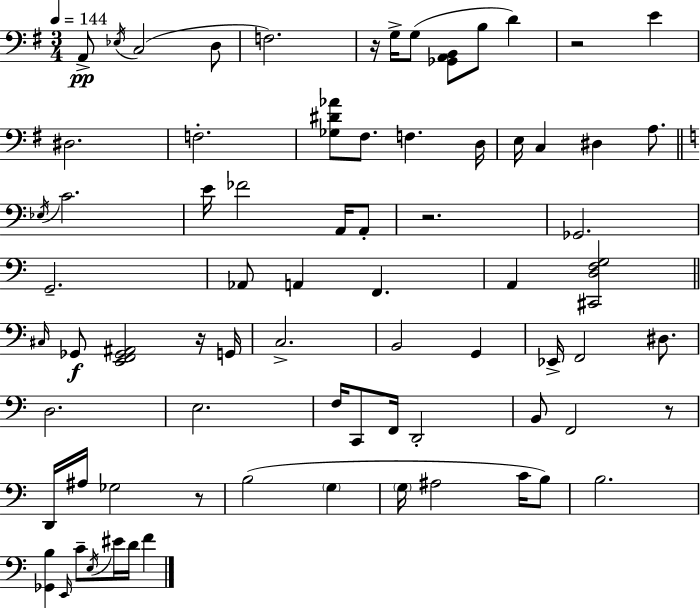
{
  \clef bass
  \numericTimeSignature
  \time 3/4
  \key e \minor
  \tempo 4 = 144
  a,8->\pp \acciaccatura { ees16 }( c2 d8 | f2.) | r16 g16-> g8( <ges, a, b,>8 b8 d'4) | r2 e'4 | \break dis2. | f2.-. | <ges dis' aes'>8 fis8. f4. d16 | e16 c4 dis4 a8. | \break \bar "||" \break \key c \major \acciaccatura { ees16 } c'2. | e'16 fes'2 a,16 a,8-. | r2. | ges,2. | \break g,2.-- | aes,8 a,4 f,4. | a,4 <cis, d f g>2 | \bar "||" \break \key c \major \grace { cis16 }\f ges,8 <e, f, ges, ais,>2 r16 g,16 | c2.-> | b,2 g,4 | ees,16-> f,2 dis8. | \break d2. | e2. | f16 c,8 f,16 d,2-. | b,8 f,2 r8 | \break d,16 ais16 ges2 r8 | b2( \parenthesize g4 | \parenthesize g16 ais2 c'16 b8) | b2. | \break <ges, b>4 \grace { e,16 } c'8-- \acciaccatura { e16 } eis'16 d'16 f'4 | \bar "|."
}